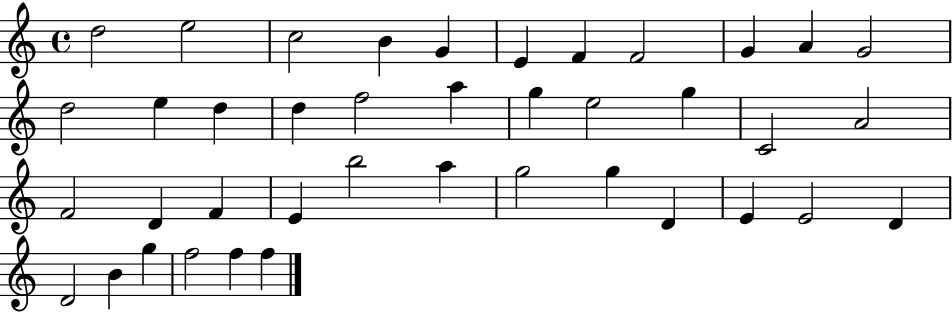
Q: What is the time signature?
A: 4/4